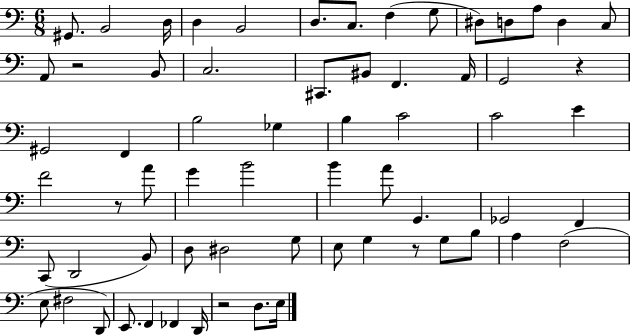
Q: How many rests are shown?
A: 5